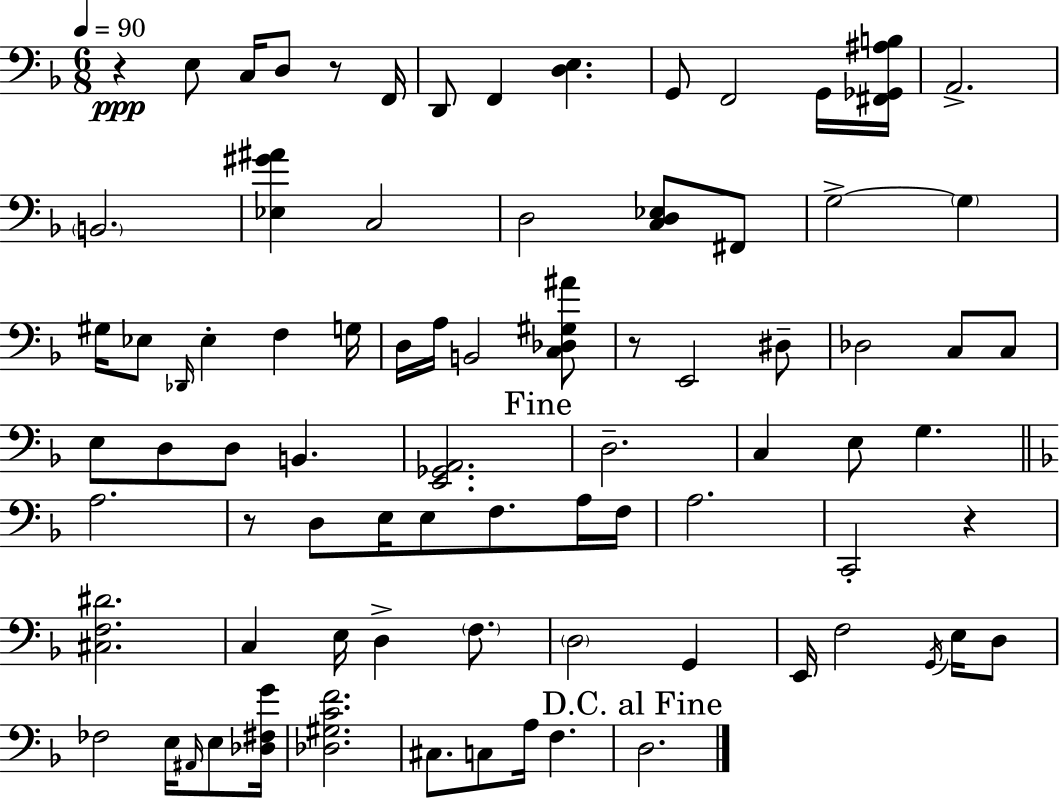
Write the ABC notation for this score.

X:1
T:
M:6/8
L:1/8
Q:1/4=90
K:F clef=bass
!ppp!z2 E, C,/2 D, z F,,/2 | D,, F,,2 [D,E,]3 | G,, F,,4 G,,/2 [^F,,_G,,^A,=B,]/2 | !accent!A,,6 |
=B,,6 | [_E,^G^A]2 C,4 | D,4 [C,D,_E,] ^F,, | !accent!G,4- G,2 |
^G,/2 _E, {_D,,/2} ._E,2 F,2 =G,/2 | D,/2 A,/2 =B,,4 [C,_D,^G,^A] | z E,,4 !tenuto!^D, | _D,4 C, C, |
E, D, D, =B,,3 | [E,,_G,,A,,]6 "^Fine"| !tenuto!D,6 | C,2 E, G,3 ||
K:Dm clef=bass
A,6 | z D, E,/2 E, F,3/2 A,/2 F,/2 | A,6 | .C,,4 z2 |
[^C,F,^D]6 | C,2 E,/2 !accent!D,2 F,3/2 | D,4 G,,2 | E,,/2 F,4 {/G,,/2} E,/2 D, |
_F,4 E,/2 {^A,,/2} E, [_D,^F,G]/2 | [_D,^G,CF]6 | ^C,3/2 =C, A,/2 F,3 | D,6 "^D.C. al Fine"|]